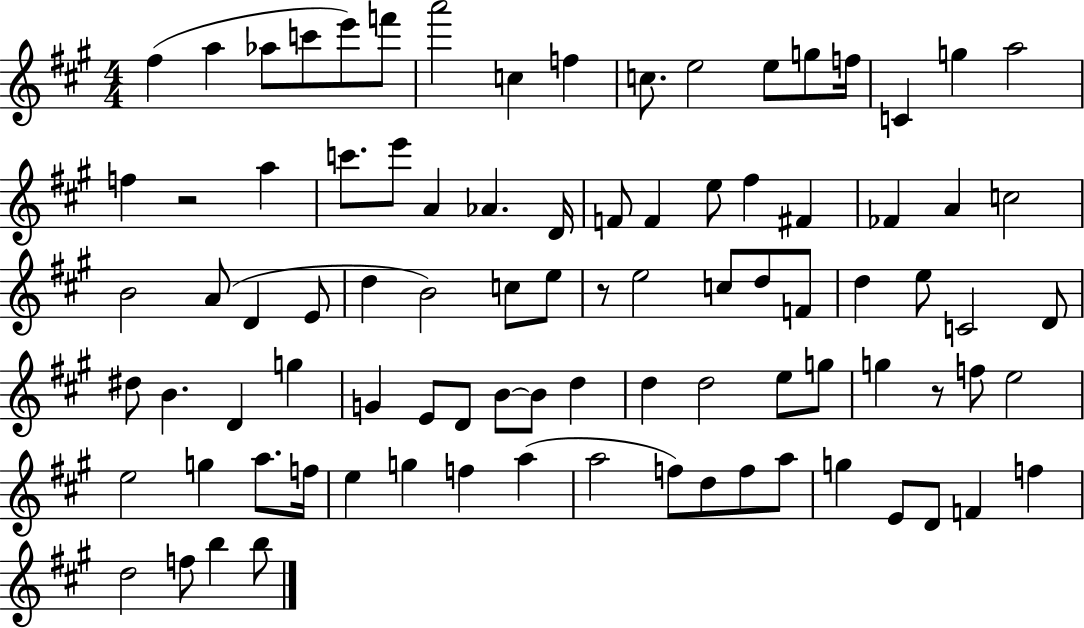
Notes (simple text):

F#5/q A5/q Ab5/e C6/e E6/e F6/e A6/h C5/q F5/q C5/e. E5/h E5/e G5/e F5/s C4/q G5/q A5/h F5/q R/h A5/q C6/e. E6/e A4/q Ab4/q. D4/s F4/e F4/q E5/e F#5/q F#4/q Fb4/q A4/q C5/h B4/h A4/e D4/q E4/e D5/q B4/h C5/e E5/e R/e E5/h C5/e D5/e F4/e D5/q E5/e C4/h D4/e D#5/e B4/q. D4/q G5/q G4/q E4/e D4/e B4/e B4/e D5/q D5/q D5/h E5/e G5/e G5/q R/e F5/e E5/h E5/h G5/q A5/e. F5/s E5/q G5/q F5/q A5/q A5/h F5/e D5/e F5/e A5/e G5/q E4/e D4/e F4/q F5/q D5/h F5/e B5/q B5/e